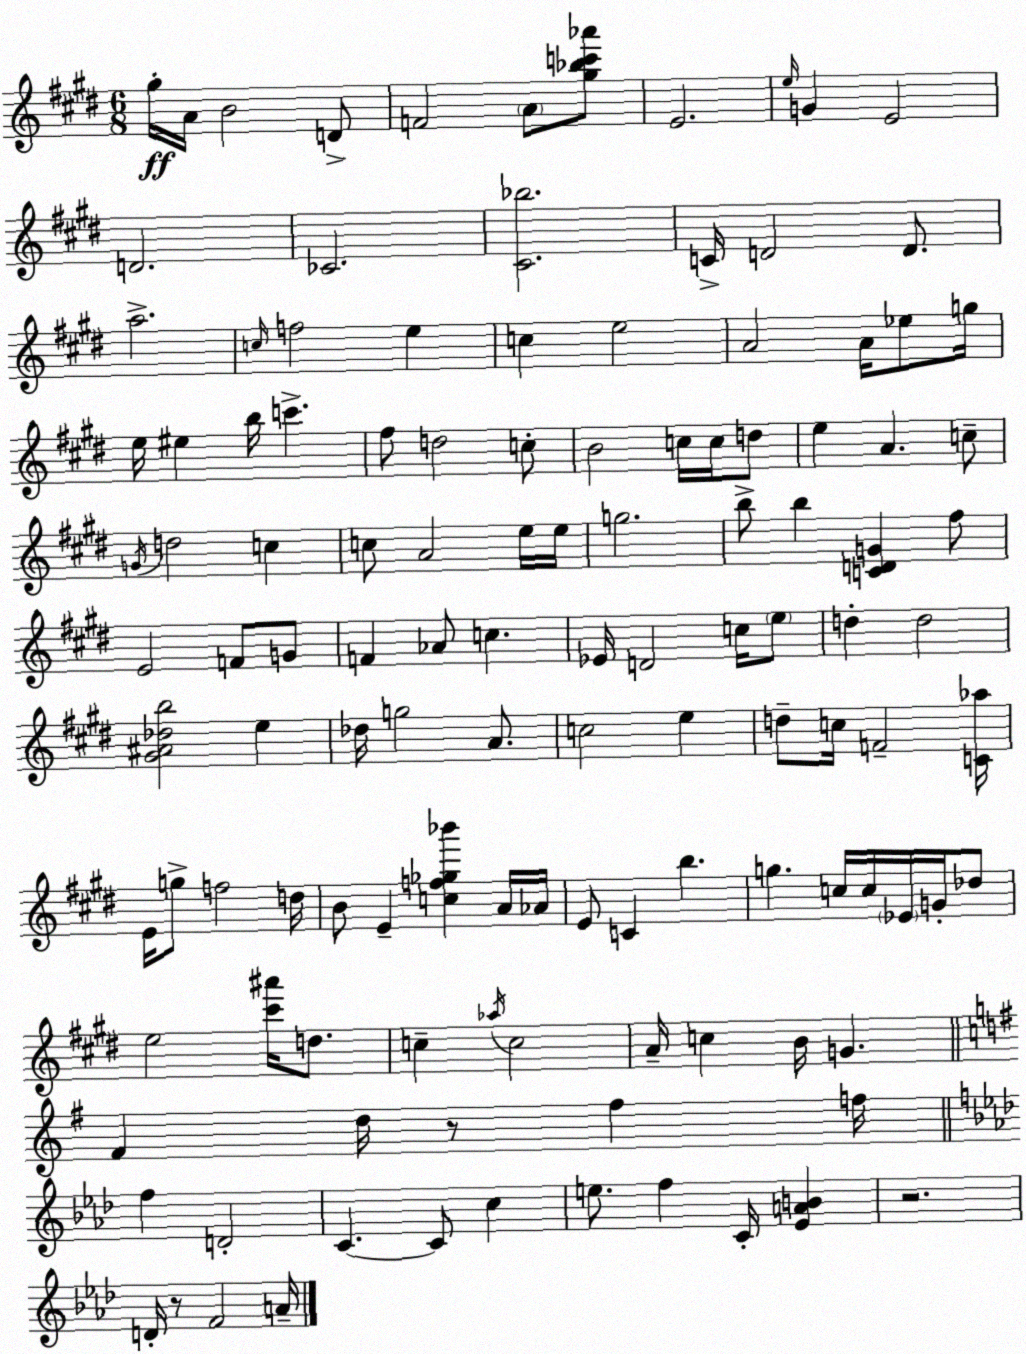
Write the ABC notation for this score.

X:1
T:
M:6/8
L:1/8
K:E
!ff!.g/2 A/2 B4 !accent!=D | =F4 A [g_b=c'_a'] | E6 | {e/2} =G2 E4 |
=D6 | _C6 | [C_b]6 | !accent!=C/2 =D4 =D3/2 |
!accent!a6 | {=c/2} =f4 e2 | =c2 e4 | A4 A/2 _e =g/2 |
e/2 ^e2 b/2 !accent!=c'3 | f =d4 .=c | B4 =c/2 =c/2 =d | e2 A3 !tenuto!=c |
{/=G/2} =d4 =c2 | =c A4 e/2 e/2 | =g6 | !accent!b b2 [=C=D=G]2 f |
E4 =F =G | =F2 _A =c3 | _E/2 =D4 =c/2 =e | .=d2 =d4 |
[G^A_db]4 e2 | _d/2 =g4 A3/2 | =c4 e2 | !tenuto!=d =c/2 !tenuto!=F4 [=C_a]/2 |
E/2 !accent!=g =f4 =d/2 | B !tenuto!E2 [=c=f_g_b']2 A/2 _A/2 | E =C2 b3 | =g3 =c/2 =c/2 _E/2 .=G/2 _d |
e4 [c'^a']/2 =d3/2 | !tenuto!=c2 {/_a/2} =c4 | !tenuto!A/2 =c2 B/2 =G3 ||
K:G
F2 d/2 z f2 =f/2 ||
K:Ab
f2 .=D4 | C3- C c2 | =e3/2 f2 .C/2 [_E=A=B]2 | z6 |
.=D/2 z F4 !tenuto!=A/2 |]